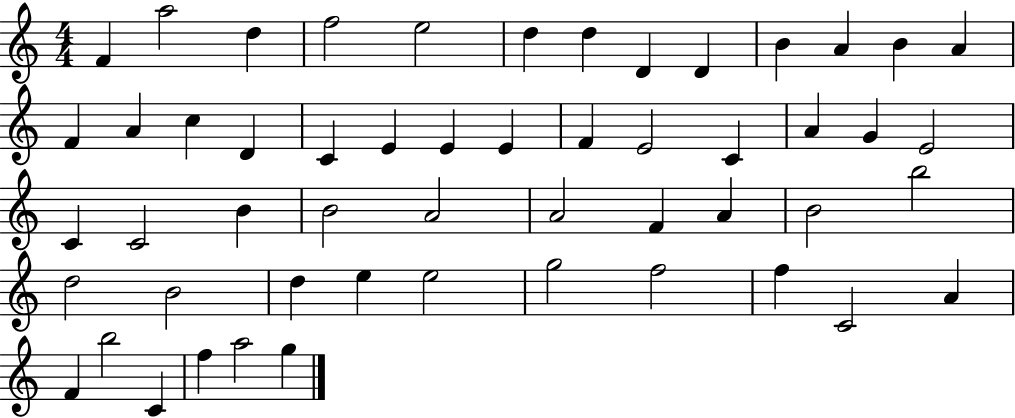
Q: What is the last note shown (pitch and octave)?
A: G5